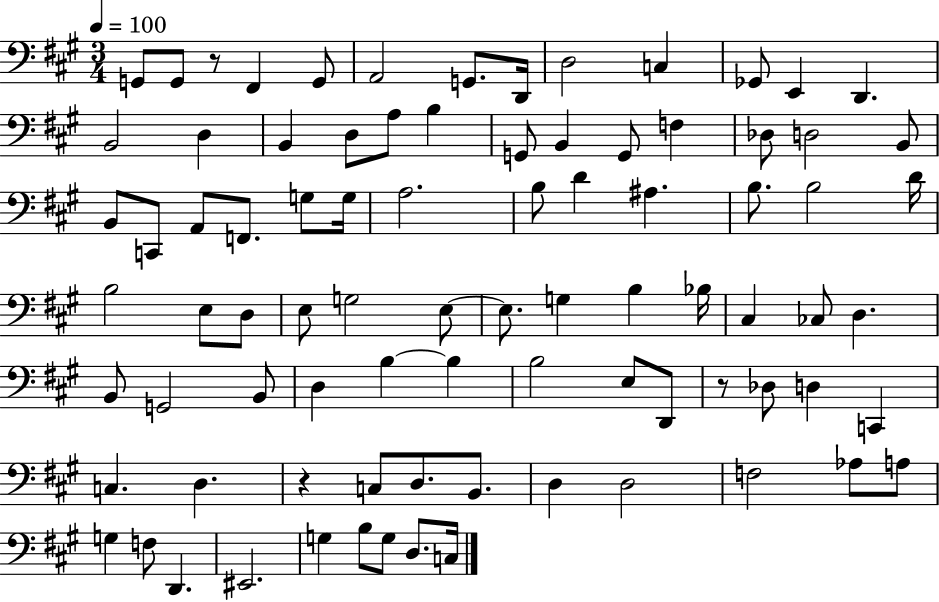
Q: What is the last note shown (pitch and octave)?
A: C3